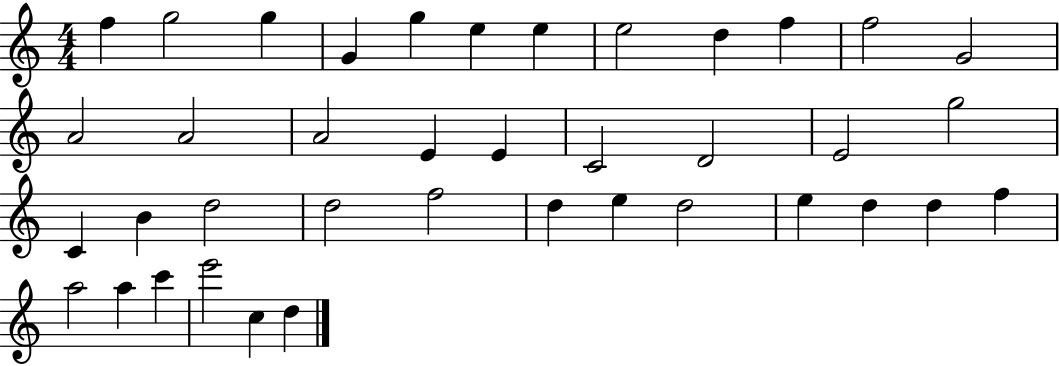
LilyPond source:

{
  \clef treble
  \numericTimeSignature
  \time 4/4
  \key c \major
  f''4 g''2 g''4 | g'4 g''4 e''4 e''4 | e''2 d''4 f''4 | f''2 g'2 | \break a'2 a'2 | a'2 e'4 e'4 | c'2 d'2 | e'2 g''2 | \break c'4 b'4 d''2 | d''2 f''2 | d''4 e''4 d''2 | e''4 d''4 d''4 f''4 | \break a''2 a''4 c'''4 | e'''2 c''4 d''4 | \bar "|."
}